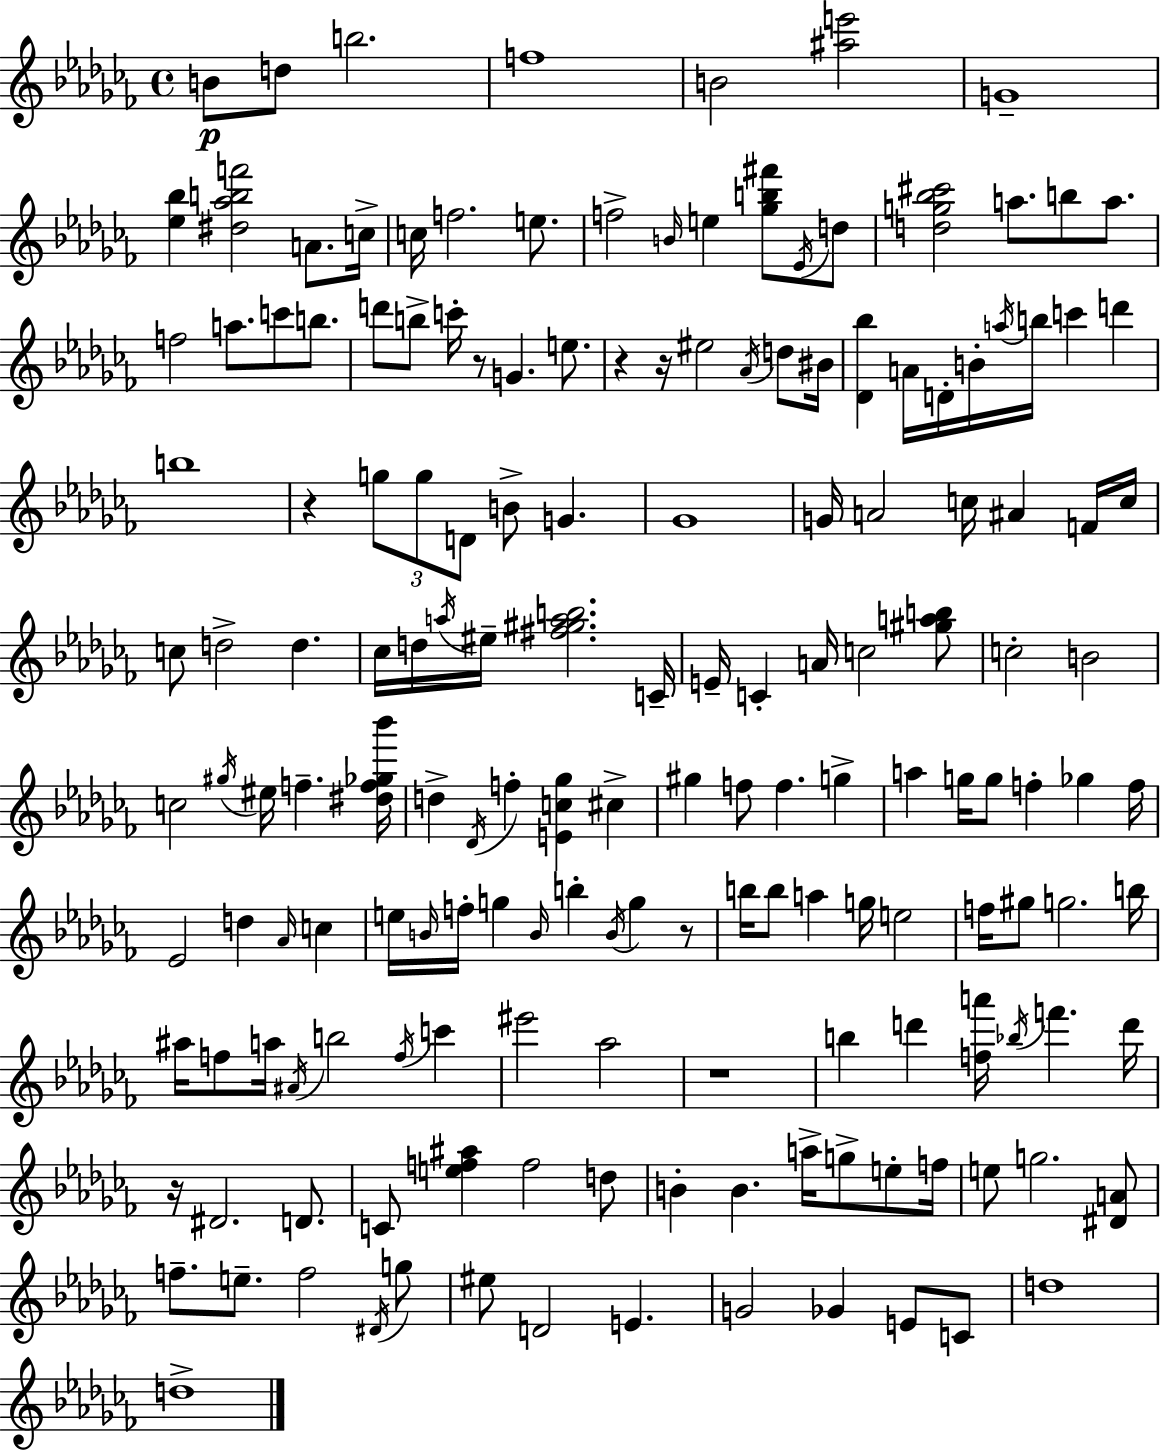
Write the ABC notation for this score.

X:1
T:
M:C
L:1/8
K:Abm
!p!=B =d =b6 | =f8 | =B4 [^a=e']4 | !tenuto!=G8 |
[eb]2 [^da=b=f']4 =A3/2 !accent!=c/2 | =c/2 =f6 =e3/2 | !accent!=f4 {=B/2} =e2 [g=b^f'] {/_E/2} =d | [=d=gb^c']4 =a3/2 =b =a3/2 |
=f4 =a3/2 =c' =b3/2 | =d' !accent!=b .=c'/2 z =G3 =e3/2 | z2 z/2 ^e4 {/A/2} =d ^B/2 | [Db]2 =A/2 .=D/2 .=B/2 {/=a/2} =b/2 =c'2 =d'2 |
=b8 | z2 (3=g =g =D !accent!=B =G3 | G8 | =G/2 =A4 =c/2 ^A2 =F/2 =c/2 |
=c !accent!=d4 =d3 | c/2 =d/2 {/=a/2} !tenuto!^e/2 [^f^g=a=b]6 !tenuto!=C/2 | !tenuto!=E/2 .=C2 =A/2 =c4 [^g=a=b] | .=c4 =B4 |
=c4 {/^g/2} ^e/2 !tenuto!=f3 [^d=f_gb']/2 | !accent!=d2 {/_D/2} .=f2 [=E=cg]2 !accent!^c2 | ^g2 =f =f3 !accent!=g2 | =a2 =g/2 =g .=f2 _g2 =f/2 |
E4 =d2 {A/2} =c2 | =e/2 {=B/2} .=f/2 =g2 {=B/2} .=b2 {/=B/2} =g2 z | =b/2 =b =a2 =g/2 =e4 | =f/2 ^g =g6 =b/2 |
^a/2 =f =a/2 {/^A/2} =b4 {/=f/2} =c'2 | ^e'4 a4 | z8 | =b2 =d'2 [=f=a']/2 {/_b/2} =f'3 =d'/2 |
z/2 ^D6 =D3/2 | =C [=e=f^a]2 =f4 =d | .=B2 =B3 !accent!=a/2 !accent!=g .=e =f/2 | =e =g6 [^D=A] |
!tenuto!=f3/2 !tenuto!=e3/2 =f4 {/^D/2} =g | ^e =D4 =E3 | =G4 _G2 =E =C | =d8 |
!accent!=d8 |]